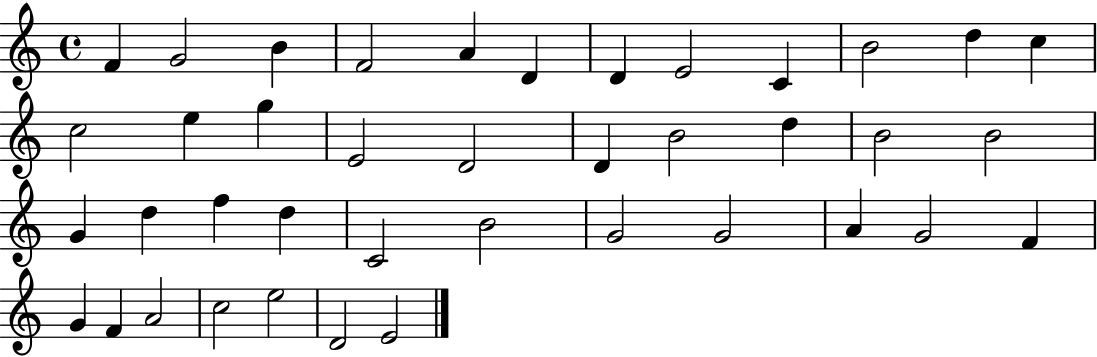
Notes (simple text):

F4/q G4/h B4/q F4/h A4/q D4/q D4/q E4/h C4/q B4/h D5/q C5/q C5/h E5/q G5/q E4/h D4/h D4/q B4/h D5/q B4/h B4/h G4/q D5/q F5/q D5/q C4/h B4/h G4/h G4/h A4/q G4/h F4/q G4/q F4/q A4/h C5/h E5/h D4/h E4/h